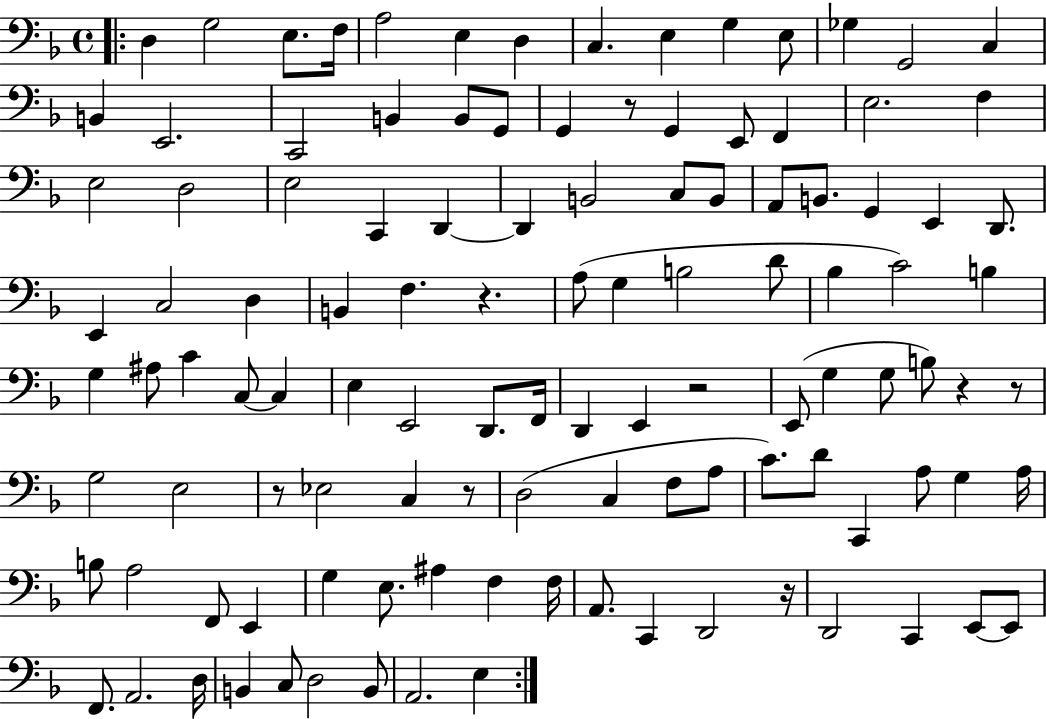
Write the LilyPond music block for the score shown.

{
  \clef bass
  \time 4/4
  \defaultTimeSignature
  \key f \major
  \repeat volta 2 { \bar ".|:" d4 g2 e8. f16 | a2 e4 d4 | c4. e4 g4 e8 | ges4 g,2 c4 | \break b,4 e,2. | c,2 b,4 b,8 g,8 | g,4 r8 g,4 e,8 f,4 | e2. f4 | \break e2 d2 | e2 c,4 d,4~ | d,4 b,2 c8 b,8 | a,8 b,8. g,4 e,4 d,8. | \break e,4 c2 d4 | b,4 f4. r4. | a8( g4 b2 d'8 | bes4 c'2) b4 | \break g4 ais8 c'4 c8~ c4 | e4 e,2 d,8. f,16 | d,4 e,4 r2 | e,8( g4 g8 b8) r4 r8 | \break g2 e2 | r8 ees2 c4 r8 | d2( c4 f8 a8 | c'8.) d'8 c,4 a8 g4 a16 | \break b8 a2 f,8 e,4 | g4 e8. ais4 f4 f16 | a,8. c,4 d,2 r16 | d,2 c,4 e,8~ e,8 | \break f,8. a,2. d16 | b,4 c8 d2 b,8 | a,2. e4 | }
}